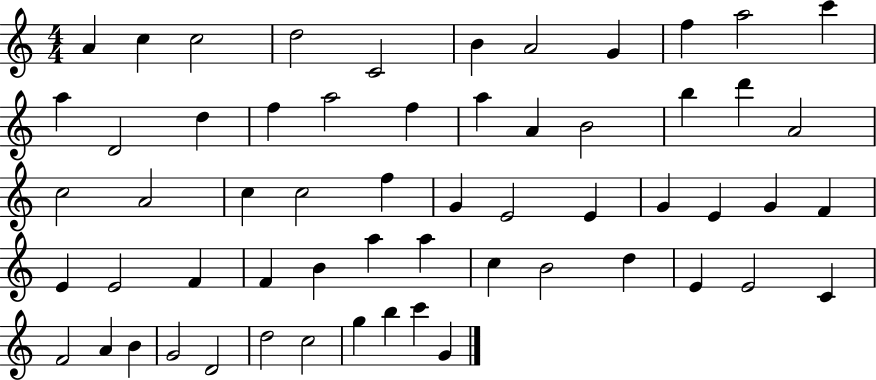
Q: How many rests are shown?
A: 0